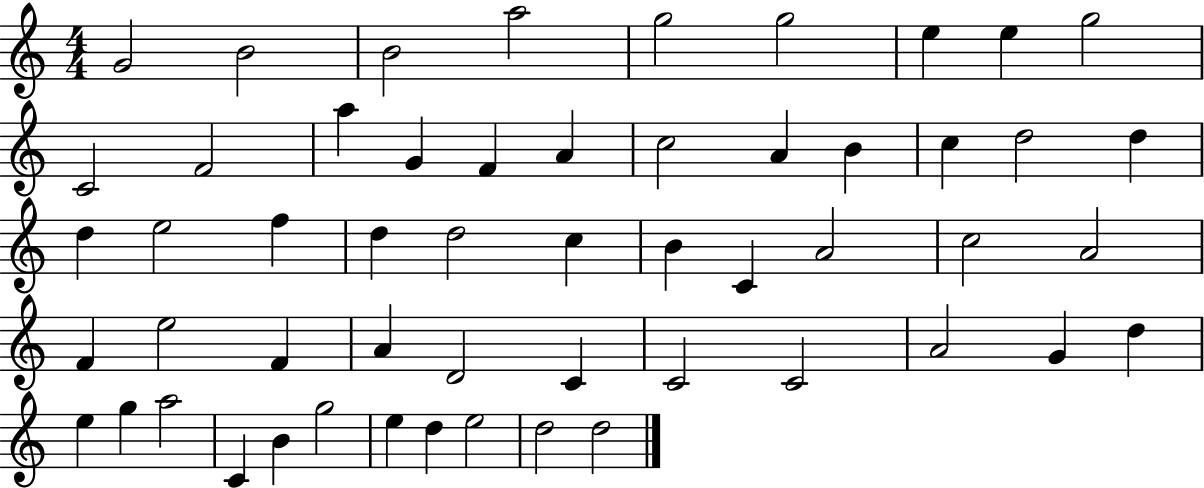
{
  \clef treble
  \numericTimeSignature
  \time 4/4
  \key c \major
  g'2 b'2 | b'2 a''2 | g''2 g''2 | e''4 e''4 g''2 | \break c'2 f'2 | a''4 g'4 f'4 a'4 | c''2 a'4 b'4 | c''4 d''2 d''4 | \break d''4 e''2 f''4 | d''4 d''2 c''4 | b'4 c'4 a'2 | c''2 a'2 | \break f'4 e''2 f'4 | a'4 d'2 c'4 | c'2 c'2 | a'2 g'4 d''4 | \break e''4 g''4 a''2 | c'4 b'4 g''2 | e''4 d''4 e''2 | d''2 d''2 | \break \bar "|."
}